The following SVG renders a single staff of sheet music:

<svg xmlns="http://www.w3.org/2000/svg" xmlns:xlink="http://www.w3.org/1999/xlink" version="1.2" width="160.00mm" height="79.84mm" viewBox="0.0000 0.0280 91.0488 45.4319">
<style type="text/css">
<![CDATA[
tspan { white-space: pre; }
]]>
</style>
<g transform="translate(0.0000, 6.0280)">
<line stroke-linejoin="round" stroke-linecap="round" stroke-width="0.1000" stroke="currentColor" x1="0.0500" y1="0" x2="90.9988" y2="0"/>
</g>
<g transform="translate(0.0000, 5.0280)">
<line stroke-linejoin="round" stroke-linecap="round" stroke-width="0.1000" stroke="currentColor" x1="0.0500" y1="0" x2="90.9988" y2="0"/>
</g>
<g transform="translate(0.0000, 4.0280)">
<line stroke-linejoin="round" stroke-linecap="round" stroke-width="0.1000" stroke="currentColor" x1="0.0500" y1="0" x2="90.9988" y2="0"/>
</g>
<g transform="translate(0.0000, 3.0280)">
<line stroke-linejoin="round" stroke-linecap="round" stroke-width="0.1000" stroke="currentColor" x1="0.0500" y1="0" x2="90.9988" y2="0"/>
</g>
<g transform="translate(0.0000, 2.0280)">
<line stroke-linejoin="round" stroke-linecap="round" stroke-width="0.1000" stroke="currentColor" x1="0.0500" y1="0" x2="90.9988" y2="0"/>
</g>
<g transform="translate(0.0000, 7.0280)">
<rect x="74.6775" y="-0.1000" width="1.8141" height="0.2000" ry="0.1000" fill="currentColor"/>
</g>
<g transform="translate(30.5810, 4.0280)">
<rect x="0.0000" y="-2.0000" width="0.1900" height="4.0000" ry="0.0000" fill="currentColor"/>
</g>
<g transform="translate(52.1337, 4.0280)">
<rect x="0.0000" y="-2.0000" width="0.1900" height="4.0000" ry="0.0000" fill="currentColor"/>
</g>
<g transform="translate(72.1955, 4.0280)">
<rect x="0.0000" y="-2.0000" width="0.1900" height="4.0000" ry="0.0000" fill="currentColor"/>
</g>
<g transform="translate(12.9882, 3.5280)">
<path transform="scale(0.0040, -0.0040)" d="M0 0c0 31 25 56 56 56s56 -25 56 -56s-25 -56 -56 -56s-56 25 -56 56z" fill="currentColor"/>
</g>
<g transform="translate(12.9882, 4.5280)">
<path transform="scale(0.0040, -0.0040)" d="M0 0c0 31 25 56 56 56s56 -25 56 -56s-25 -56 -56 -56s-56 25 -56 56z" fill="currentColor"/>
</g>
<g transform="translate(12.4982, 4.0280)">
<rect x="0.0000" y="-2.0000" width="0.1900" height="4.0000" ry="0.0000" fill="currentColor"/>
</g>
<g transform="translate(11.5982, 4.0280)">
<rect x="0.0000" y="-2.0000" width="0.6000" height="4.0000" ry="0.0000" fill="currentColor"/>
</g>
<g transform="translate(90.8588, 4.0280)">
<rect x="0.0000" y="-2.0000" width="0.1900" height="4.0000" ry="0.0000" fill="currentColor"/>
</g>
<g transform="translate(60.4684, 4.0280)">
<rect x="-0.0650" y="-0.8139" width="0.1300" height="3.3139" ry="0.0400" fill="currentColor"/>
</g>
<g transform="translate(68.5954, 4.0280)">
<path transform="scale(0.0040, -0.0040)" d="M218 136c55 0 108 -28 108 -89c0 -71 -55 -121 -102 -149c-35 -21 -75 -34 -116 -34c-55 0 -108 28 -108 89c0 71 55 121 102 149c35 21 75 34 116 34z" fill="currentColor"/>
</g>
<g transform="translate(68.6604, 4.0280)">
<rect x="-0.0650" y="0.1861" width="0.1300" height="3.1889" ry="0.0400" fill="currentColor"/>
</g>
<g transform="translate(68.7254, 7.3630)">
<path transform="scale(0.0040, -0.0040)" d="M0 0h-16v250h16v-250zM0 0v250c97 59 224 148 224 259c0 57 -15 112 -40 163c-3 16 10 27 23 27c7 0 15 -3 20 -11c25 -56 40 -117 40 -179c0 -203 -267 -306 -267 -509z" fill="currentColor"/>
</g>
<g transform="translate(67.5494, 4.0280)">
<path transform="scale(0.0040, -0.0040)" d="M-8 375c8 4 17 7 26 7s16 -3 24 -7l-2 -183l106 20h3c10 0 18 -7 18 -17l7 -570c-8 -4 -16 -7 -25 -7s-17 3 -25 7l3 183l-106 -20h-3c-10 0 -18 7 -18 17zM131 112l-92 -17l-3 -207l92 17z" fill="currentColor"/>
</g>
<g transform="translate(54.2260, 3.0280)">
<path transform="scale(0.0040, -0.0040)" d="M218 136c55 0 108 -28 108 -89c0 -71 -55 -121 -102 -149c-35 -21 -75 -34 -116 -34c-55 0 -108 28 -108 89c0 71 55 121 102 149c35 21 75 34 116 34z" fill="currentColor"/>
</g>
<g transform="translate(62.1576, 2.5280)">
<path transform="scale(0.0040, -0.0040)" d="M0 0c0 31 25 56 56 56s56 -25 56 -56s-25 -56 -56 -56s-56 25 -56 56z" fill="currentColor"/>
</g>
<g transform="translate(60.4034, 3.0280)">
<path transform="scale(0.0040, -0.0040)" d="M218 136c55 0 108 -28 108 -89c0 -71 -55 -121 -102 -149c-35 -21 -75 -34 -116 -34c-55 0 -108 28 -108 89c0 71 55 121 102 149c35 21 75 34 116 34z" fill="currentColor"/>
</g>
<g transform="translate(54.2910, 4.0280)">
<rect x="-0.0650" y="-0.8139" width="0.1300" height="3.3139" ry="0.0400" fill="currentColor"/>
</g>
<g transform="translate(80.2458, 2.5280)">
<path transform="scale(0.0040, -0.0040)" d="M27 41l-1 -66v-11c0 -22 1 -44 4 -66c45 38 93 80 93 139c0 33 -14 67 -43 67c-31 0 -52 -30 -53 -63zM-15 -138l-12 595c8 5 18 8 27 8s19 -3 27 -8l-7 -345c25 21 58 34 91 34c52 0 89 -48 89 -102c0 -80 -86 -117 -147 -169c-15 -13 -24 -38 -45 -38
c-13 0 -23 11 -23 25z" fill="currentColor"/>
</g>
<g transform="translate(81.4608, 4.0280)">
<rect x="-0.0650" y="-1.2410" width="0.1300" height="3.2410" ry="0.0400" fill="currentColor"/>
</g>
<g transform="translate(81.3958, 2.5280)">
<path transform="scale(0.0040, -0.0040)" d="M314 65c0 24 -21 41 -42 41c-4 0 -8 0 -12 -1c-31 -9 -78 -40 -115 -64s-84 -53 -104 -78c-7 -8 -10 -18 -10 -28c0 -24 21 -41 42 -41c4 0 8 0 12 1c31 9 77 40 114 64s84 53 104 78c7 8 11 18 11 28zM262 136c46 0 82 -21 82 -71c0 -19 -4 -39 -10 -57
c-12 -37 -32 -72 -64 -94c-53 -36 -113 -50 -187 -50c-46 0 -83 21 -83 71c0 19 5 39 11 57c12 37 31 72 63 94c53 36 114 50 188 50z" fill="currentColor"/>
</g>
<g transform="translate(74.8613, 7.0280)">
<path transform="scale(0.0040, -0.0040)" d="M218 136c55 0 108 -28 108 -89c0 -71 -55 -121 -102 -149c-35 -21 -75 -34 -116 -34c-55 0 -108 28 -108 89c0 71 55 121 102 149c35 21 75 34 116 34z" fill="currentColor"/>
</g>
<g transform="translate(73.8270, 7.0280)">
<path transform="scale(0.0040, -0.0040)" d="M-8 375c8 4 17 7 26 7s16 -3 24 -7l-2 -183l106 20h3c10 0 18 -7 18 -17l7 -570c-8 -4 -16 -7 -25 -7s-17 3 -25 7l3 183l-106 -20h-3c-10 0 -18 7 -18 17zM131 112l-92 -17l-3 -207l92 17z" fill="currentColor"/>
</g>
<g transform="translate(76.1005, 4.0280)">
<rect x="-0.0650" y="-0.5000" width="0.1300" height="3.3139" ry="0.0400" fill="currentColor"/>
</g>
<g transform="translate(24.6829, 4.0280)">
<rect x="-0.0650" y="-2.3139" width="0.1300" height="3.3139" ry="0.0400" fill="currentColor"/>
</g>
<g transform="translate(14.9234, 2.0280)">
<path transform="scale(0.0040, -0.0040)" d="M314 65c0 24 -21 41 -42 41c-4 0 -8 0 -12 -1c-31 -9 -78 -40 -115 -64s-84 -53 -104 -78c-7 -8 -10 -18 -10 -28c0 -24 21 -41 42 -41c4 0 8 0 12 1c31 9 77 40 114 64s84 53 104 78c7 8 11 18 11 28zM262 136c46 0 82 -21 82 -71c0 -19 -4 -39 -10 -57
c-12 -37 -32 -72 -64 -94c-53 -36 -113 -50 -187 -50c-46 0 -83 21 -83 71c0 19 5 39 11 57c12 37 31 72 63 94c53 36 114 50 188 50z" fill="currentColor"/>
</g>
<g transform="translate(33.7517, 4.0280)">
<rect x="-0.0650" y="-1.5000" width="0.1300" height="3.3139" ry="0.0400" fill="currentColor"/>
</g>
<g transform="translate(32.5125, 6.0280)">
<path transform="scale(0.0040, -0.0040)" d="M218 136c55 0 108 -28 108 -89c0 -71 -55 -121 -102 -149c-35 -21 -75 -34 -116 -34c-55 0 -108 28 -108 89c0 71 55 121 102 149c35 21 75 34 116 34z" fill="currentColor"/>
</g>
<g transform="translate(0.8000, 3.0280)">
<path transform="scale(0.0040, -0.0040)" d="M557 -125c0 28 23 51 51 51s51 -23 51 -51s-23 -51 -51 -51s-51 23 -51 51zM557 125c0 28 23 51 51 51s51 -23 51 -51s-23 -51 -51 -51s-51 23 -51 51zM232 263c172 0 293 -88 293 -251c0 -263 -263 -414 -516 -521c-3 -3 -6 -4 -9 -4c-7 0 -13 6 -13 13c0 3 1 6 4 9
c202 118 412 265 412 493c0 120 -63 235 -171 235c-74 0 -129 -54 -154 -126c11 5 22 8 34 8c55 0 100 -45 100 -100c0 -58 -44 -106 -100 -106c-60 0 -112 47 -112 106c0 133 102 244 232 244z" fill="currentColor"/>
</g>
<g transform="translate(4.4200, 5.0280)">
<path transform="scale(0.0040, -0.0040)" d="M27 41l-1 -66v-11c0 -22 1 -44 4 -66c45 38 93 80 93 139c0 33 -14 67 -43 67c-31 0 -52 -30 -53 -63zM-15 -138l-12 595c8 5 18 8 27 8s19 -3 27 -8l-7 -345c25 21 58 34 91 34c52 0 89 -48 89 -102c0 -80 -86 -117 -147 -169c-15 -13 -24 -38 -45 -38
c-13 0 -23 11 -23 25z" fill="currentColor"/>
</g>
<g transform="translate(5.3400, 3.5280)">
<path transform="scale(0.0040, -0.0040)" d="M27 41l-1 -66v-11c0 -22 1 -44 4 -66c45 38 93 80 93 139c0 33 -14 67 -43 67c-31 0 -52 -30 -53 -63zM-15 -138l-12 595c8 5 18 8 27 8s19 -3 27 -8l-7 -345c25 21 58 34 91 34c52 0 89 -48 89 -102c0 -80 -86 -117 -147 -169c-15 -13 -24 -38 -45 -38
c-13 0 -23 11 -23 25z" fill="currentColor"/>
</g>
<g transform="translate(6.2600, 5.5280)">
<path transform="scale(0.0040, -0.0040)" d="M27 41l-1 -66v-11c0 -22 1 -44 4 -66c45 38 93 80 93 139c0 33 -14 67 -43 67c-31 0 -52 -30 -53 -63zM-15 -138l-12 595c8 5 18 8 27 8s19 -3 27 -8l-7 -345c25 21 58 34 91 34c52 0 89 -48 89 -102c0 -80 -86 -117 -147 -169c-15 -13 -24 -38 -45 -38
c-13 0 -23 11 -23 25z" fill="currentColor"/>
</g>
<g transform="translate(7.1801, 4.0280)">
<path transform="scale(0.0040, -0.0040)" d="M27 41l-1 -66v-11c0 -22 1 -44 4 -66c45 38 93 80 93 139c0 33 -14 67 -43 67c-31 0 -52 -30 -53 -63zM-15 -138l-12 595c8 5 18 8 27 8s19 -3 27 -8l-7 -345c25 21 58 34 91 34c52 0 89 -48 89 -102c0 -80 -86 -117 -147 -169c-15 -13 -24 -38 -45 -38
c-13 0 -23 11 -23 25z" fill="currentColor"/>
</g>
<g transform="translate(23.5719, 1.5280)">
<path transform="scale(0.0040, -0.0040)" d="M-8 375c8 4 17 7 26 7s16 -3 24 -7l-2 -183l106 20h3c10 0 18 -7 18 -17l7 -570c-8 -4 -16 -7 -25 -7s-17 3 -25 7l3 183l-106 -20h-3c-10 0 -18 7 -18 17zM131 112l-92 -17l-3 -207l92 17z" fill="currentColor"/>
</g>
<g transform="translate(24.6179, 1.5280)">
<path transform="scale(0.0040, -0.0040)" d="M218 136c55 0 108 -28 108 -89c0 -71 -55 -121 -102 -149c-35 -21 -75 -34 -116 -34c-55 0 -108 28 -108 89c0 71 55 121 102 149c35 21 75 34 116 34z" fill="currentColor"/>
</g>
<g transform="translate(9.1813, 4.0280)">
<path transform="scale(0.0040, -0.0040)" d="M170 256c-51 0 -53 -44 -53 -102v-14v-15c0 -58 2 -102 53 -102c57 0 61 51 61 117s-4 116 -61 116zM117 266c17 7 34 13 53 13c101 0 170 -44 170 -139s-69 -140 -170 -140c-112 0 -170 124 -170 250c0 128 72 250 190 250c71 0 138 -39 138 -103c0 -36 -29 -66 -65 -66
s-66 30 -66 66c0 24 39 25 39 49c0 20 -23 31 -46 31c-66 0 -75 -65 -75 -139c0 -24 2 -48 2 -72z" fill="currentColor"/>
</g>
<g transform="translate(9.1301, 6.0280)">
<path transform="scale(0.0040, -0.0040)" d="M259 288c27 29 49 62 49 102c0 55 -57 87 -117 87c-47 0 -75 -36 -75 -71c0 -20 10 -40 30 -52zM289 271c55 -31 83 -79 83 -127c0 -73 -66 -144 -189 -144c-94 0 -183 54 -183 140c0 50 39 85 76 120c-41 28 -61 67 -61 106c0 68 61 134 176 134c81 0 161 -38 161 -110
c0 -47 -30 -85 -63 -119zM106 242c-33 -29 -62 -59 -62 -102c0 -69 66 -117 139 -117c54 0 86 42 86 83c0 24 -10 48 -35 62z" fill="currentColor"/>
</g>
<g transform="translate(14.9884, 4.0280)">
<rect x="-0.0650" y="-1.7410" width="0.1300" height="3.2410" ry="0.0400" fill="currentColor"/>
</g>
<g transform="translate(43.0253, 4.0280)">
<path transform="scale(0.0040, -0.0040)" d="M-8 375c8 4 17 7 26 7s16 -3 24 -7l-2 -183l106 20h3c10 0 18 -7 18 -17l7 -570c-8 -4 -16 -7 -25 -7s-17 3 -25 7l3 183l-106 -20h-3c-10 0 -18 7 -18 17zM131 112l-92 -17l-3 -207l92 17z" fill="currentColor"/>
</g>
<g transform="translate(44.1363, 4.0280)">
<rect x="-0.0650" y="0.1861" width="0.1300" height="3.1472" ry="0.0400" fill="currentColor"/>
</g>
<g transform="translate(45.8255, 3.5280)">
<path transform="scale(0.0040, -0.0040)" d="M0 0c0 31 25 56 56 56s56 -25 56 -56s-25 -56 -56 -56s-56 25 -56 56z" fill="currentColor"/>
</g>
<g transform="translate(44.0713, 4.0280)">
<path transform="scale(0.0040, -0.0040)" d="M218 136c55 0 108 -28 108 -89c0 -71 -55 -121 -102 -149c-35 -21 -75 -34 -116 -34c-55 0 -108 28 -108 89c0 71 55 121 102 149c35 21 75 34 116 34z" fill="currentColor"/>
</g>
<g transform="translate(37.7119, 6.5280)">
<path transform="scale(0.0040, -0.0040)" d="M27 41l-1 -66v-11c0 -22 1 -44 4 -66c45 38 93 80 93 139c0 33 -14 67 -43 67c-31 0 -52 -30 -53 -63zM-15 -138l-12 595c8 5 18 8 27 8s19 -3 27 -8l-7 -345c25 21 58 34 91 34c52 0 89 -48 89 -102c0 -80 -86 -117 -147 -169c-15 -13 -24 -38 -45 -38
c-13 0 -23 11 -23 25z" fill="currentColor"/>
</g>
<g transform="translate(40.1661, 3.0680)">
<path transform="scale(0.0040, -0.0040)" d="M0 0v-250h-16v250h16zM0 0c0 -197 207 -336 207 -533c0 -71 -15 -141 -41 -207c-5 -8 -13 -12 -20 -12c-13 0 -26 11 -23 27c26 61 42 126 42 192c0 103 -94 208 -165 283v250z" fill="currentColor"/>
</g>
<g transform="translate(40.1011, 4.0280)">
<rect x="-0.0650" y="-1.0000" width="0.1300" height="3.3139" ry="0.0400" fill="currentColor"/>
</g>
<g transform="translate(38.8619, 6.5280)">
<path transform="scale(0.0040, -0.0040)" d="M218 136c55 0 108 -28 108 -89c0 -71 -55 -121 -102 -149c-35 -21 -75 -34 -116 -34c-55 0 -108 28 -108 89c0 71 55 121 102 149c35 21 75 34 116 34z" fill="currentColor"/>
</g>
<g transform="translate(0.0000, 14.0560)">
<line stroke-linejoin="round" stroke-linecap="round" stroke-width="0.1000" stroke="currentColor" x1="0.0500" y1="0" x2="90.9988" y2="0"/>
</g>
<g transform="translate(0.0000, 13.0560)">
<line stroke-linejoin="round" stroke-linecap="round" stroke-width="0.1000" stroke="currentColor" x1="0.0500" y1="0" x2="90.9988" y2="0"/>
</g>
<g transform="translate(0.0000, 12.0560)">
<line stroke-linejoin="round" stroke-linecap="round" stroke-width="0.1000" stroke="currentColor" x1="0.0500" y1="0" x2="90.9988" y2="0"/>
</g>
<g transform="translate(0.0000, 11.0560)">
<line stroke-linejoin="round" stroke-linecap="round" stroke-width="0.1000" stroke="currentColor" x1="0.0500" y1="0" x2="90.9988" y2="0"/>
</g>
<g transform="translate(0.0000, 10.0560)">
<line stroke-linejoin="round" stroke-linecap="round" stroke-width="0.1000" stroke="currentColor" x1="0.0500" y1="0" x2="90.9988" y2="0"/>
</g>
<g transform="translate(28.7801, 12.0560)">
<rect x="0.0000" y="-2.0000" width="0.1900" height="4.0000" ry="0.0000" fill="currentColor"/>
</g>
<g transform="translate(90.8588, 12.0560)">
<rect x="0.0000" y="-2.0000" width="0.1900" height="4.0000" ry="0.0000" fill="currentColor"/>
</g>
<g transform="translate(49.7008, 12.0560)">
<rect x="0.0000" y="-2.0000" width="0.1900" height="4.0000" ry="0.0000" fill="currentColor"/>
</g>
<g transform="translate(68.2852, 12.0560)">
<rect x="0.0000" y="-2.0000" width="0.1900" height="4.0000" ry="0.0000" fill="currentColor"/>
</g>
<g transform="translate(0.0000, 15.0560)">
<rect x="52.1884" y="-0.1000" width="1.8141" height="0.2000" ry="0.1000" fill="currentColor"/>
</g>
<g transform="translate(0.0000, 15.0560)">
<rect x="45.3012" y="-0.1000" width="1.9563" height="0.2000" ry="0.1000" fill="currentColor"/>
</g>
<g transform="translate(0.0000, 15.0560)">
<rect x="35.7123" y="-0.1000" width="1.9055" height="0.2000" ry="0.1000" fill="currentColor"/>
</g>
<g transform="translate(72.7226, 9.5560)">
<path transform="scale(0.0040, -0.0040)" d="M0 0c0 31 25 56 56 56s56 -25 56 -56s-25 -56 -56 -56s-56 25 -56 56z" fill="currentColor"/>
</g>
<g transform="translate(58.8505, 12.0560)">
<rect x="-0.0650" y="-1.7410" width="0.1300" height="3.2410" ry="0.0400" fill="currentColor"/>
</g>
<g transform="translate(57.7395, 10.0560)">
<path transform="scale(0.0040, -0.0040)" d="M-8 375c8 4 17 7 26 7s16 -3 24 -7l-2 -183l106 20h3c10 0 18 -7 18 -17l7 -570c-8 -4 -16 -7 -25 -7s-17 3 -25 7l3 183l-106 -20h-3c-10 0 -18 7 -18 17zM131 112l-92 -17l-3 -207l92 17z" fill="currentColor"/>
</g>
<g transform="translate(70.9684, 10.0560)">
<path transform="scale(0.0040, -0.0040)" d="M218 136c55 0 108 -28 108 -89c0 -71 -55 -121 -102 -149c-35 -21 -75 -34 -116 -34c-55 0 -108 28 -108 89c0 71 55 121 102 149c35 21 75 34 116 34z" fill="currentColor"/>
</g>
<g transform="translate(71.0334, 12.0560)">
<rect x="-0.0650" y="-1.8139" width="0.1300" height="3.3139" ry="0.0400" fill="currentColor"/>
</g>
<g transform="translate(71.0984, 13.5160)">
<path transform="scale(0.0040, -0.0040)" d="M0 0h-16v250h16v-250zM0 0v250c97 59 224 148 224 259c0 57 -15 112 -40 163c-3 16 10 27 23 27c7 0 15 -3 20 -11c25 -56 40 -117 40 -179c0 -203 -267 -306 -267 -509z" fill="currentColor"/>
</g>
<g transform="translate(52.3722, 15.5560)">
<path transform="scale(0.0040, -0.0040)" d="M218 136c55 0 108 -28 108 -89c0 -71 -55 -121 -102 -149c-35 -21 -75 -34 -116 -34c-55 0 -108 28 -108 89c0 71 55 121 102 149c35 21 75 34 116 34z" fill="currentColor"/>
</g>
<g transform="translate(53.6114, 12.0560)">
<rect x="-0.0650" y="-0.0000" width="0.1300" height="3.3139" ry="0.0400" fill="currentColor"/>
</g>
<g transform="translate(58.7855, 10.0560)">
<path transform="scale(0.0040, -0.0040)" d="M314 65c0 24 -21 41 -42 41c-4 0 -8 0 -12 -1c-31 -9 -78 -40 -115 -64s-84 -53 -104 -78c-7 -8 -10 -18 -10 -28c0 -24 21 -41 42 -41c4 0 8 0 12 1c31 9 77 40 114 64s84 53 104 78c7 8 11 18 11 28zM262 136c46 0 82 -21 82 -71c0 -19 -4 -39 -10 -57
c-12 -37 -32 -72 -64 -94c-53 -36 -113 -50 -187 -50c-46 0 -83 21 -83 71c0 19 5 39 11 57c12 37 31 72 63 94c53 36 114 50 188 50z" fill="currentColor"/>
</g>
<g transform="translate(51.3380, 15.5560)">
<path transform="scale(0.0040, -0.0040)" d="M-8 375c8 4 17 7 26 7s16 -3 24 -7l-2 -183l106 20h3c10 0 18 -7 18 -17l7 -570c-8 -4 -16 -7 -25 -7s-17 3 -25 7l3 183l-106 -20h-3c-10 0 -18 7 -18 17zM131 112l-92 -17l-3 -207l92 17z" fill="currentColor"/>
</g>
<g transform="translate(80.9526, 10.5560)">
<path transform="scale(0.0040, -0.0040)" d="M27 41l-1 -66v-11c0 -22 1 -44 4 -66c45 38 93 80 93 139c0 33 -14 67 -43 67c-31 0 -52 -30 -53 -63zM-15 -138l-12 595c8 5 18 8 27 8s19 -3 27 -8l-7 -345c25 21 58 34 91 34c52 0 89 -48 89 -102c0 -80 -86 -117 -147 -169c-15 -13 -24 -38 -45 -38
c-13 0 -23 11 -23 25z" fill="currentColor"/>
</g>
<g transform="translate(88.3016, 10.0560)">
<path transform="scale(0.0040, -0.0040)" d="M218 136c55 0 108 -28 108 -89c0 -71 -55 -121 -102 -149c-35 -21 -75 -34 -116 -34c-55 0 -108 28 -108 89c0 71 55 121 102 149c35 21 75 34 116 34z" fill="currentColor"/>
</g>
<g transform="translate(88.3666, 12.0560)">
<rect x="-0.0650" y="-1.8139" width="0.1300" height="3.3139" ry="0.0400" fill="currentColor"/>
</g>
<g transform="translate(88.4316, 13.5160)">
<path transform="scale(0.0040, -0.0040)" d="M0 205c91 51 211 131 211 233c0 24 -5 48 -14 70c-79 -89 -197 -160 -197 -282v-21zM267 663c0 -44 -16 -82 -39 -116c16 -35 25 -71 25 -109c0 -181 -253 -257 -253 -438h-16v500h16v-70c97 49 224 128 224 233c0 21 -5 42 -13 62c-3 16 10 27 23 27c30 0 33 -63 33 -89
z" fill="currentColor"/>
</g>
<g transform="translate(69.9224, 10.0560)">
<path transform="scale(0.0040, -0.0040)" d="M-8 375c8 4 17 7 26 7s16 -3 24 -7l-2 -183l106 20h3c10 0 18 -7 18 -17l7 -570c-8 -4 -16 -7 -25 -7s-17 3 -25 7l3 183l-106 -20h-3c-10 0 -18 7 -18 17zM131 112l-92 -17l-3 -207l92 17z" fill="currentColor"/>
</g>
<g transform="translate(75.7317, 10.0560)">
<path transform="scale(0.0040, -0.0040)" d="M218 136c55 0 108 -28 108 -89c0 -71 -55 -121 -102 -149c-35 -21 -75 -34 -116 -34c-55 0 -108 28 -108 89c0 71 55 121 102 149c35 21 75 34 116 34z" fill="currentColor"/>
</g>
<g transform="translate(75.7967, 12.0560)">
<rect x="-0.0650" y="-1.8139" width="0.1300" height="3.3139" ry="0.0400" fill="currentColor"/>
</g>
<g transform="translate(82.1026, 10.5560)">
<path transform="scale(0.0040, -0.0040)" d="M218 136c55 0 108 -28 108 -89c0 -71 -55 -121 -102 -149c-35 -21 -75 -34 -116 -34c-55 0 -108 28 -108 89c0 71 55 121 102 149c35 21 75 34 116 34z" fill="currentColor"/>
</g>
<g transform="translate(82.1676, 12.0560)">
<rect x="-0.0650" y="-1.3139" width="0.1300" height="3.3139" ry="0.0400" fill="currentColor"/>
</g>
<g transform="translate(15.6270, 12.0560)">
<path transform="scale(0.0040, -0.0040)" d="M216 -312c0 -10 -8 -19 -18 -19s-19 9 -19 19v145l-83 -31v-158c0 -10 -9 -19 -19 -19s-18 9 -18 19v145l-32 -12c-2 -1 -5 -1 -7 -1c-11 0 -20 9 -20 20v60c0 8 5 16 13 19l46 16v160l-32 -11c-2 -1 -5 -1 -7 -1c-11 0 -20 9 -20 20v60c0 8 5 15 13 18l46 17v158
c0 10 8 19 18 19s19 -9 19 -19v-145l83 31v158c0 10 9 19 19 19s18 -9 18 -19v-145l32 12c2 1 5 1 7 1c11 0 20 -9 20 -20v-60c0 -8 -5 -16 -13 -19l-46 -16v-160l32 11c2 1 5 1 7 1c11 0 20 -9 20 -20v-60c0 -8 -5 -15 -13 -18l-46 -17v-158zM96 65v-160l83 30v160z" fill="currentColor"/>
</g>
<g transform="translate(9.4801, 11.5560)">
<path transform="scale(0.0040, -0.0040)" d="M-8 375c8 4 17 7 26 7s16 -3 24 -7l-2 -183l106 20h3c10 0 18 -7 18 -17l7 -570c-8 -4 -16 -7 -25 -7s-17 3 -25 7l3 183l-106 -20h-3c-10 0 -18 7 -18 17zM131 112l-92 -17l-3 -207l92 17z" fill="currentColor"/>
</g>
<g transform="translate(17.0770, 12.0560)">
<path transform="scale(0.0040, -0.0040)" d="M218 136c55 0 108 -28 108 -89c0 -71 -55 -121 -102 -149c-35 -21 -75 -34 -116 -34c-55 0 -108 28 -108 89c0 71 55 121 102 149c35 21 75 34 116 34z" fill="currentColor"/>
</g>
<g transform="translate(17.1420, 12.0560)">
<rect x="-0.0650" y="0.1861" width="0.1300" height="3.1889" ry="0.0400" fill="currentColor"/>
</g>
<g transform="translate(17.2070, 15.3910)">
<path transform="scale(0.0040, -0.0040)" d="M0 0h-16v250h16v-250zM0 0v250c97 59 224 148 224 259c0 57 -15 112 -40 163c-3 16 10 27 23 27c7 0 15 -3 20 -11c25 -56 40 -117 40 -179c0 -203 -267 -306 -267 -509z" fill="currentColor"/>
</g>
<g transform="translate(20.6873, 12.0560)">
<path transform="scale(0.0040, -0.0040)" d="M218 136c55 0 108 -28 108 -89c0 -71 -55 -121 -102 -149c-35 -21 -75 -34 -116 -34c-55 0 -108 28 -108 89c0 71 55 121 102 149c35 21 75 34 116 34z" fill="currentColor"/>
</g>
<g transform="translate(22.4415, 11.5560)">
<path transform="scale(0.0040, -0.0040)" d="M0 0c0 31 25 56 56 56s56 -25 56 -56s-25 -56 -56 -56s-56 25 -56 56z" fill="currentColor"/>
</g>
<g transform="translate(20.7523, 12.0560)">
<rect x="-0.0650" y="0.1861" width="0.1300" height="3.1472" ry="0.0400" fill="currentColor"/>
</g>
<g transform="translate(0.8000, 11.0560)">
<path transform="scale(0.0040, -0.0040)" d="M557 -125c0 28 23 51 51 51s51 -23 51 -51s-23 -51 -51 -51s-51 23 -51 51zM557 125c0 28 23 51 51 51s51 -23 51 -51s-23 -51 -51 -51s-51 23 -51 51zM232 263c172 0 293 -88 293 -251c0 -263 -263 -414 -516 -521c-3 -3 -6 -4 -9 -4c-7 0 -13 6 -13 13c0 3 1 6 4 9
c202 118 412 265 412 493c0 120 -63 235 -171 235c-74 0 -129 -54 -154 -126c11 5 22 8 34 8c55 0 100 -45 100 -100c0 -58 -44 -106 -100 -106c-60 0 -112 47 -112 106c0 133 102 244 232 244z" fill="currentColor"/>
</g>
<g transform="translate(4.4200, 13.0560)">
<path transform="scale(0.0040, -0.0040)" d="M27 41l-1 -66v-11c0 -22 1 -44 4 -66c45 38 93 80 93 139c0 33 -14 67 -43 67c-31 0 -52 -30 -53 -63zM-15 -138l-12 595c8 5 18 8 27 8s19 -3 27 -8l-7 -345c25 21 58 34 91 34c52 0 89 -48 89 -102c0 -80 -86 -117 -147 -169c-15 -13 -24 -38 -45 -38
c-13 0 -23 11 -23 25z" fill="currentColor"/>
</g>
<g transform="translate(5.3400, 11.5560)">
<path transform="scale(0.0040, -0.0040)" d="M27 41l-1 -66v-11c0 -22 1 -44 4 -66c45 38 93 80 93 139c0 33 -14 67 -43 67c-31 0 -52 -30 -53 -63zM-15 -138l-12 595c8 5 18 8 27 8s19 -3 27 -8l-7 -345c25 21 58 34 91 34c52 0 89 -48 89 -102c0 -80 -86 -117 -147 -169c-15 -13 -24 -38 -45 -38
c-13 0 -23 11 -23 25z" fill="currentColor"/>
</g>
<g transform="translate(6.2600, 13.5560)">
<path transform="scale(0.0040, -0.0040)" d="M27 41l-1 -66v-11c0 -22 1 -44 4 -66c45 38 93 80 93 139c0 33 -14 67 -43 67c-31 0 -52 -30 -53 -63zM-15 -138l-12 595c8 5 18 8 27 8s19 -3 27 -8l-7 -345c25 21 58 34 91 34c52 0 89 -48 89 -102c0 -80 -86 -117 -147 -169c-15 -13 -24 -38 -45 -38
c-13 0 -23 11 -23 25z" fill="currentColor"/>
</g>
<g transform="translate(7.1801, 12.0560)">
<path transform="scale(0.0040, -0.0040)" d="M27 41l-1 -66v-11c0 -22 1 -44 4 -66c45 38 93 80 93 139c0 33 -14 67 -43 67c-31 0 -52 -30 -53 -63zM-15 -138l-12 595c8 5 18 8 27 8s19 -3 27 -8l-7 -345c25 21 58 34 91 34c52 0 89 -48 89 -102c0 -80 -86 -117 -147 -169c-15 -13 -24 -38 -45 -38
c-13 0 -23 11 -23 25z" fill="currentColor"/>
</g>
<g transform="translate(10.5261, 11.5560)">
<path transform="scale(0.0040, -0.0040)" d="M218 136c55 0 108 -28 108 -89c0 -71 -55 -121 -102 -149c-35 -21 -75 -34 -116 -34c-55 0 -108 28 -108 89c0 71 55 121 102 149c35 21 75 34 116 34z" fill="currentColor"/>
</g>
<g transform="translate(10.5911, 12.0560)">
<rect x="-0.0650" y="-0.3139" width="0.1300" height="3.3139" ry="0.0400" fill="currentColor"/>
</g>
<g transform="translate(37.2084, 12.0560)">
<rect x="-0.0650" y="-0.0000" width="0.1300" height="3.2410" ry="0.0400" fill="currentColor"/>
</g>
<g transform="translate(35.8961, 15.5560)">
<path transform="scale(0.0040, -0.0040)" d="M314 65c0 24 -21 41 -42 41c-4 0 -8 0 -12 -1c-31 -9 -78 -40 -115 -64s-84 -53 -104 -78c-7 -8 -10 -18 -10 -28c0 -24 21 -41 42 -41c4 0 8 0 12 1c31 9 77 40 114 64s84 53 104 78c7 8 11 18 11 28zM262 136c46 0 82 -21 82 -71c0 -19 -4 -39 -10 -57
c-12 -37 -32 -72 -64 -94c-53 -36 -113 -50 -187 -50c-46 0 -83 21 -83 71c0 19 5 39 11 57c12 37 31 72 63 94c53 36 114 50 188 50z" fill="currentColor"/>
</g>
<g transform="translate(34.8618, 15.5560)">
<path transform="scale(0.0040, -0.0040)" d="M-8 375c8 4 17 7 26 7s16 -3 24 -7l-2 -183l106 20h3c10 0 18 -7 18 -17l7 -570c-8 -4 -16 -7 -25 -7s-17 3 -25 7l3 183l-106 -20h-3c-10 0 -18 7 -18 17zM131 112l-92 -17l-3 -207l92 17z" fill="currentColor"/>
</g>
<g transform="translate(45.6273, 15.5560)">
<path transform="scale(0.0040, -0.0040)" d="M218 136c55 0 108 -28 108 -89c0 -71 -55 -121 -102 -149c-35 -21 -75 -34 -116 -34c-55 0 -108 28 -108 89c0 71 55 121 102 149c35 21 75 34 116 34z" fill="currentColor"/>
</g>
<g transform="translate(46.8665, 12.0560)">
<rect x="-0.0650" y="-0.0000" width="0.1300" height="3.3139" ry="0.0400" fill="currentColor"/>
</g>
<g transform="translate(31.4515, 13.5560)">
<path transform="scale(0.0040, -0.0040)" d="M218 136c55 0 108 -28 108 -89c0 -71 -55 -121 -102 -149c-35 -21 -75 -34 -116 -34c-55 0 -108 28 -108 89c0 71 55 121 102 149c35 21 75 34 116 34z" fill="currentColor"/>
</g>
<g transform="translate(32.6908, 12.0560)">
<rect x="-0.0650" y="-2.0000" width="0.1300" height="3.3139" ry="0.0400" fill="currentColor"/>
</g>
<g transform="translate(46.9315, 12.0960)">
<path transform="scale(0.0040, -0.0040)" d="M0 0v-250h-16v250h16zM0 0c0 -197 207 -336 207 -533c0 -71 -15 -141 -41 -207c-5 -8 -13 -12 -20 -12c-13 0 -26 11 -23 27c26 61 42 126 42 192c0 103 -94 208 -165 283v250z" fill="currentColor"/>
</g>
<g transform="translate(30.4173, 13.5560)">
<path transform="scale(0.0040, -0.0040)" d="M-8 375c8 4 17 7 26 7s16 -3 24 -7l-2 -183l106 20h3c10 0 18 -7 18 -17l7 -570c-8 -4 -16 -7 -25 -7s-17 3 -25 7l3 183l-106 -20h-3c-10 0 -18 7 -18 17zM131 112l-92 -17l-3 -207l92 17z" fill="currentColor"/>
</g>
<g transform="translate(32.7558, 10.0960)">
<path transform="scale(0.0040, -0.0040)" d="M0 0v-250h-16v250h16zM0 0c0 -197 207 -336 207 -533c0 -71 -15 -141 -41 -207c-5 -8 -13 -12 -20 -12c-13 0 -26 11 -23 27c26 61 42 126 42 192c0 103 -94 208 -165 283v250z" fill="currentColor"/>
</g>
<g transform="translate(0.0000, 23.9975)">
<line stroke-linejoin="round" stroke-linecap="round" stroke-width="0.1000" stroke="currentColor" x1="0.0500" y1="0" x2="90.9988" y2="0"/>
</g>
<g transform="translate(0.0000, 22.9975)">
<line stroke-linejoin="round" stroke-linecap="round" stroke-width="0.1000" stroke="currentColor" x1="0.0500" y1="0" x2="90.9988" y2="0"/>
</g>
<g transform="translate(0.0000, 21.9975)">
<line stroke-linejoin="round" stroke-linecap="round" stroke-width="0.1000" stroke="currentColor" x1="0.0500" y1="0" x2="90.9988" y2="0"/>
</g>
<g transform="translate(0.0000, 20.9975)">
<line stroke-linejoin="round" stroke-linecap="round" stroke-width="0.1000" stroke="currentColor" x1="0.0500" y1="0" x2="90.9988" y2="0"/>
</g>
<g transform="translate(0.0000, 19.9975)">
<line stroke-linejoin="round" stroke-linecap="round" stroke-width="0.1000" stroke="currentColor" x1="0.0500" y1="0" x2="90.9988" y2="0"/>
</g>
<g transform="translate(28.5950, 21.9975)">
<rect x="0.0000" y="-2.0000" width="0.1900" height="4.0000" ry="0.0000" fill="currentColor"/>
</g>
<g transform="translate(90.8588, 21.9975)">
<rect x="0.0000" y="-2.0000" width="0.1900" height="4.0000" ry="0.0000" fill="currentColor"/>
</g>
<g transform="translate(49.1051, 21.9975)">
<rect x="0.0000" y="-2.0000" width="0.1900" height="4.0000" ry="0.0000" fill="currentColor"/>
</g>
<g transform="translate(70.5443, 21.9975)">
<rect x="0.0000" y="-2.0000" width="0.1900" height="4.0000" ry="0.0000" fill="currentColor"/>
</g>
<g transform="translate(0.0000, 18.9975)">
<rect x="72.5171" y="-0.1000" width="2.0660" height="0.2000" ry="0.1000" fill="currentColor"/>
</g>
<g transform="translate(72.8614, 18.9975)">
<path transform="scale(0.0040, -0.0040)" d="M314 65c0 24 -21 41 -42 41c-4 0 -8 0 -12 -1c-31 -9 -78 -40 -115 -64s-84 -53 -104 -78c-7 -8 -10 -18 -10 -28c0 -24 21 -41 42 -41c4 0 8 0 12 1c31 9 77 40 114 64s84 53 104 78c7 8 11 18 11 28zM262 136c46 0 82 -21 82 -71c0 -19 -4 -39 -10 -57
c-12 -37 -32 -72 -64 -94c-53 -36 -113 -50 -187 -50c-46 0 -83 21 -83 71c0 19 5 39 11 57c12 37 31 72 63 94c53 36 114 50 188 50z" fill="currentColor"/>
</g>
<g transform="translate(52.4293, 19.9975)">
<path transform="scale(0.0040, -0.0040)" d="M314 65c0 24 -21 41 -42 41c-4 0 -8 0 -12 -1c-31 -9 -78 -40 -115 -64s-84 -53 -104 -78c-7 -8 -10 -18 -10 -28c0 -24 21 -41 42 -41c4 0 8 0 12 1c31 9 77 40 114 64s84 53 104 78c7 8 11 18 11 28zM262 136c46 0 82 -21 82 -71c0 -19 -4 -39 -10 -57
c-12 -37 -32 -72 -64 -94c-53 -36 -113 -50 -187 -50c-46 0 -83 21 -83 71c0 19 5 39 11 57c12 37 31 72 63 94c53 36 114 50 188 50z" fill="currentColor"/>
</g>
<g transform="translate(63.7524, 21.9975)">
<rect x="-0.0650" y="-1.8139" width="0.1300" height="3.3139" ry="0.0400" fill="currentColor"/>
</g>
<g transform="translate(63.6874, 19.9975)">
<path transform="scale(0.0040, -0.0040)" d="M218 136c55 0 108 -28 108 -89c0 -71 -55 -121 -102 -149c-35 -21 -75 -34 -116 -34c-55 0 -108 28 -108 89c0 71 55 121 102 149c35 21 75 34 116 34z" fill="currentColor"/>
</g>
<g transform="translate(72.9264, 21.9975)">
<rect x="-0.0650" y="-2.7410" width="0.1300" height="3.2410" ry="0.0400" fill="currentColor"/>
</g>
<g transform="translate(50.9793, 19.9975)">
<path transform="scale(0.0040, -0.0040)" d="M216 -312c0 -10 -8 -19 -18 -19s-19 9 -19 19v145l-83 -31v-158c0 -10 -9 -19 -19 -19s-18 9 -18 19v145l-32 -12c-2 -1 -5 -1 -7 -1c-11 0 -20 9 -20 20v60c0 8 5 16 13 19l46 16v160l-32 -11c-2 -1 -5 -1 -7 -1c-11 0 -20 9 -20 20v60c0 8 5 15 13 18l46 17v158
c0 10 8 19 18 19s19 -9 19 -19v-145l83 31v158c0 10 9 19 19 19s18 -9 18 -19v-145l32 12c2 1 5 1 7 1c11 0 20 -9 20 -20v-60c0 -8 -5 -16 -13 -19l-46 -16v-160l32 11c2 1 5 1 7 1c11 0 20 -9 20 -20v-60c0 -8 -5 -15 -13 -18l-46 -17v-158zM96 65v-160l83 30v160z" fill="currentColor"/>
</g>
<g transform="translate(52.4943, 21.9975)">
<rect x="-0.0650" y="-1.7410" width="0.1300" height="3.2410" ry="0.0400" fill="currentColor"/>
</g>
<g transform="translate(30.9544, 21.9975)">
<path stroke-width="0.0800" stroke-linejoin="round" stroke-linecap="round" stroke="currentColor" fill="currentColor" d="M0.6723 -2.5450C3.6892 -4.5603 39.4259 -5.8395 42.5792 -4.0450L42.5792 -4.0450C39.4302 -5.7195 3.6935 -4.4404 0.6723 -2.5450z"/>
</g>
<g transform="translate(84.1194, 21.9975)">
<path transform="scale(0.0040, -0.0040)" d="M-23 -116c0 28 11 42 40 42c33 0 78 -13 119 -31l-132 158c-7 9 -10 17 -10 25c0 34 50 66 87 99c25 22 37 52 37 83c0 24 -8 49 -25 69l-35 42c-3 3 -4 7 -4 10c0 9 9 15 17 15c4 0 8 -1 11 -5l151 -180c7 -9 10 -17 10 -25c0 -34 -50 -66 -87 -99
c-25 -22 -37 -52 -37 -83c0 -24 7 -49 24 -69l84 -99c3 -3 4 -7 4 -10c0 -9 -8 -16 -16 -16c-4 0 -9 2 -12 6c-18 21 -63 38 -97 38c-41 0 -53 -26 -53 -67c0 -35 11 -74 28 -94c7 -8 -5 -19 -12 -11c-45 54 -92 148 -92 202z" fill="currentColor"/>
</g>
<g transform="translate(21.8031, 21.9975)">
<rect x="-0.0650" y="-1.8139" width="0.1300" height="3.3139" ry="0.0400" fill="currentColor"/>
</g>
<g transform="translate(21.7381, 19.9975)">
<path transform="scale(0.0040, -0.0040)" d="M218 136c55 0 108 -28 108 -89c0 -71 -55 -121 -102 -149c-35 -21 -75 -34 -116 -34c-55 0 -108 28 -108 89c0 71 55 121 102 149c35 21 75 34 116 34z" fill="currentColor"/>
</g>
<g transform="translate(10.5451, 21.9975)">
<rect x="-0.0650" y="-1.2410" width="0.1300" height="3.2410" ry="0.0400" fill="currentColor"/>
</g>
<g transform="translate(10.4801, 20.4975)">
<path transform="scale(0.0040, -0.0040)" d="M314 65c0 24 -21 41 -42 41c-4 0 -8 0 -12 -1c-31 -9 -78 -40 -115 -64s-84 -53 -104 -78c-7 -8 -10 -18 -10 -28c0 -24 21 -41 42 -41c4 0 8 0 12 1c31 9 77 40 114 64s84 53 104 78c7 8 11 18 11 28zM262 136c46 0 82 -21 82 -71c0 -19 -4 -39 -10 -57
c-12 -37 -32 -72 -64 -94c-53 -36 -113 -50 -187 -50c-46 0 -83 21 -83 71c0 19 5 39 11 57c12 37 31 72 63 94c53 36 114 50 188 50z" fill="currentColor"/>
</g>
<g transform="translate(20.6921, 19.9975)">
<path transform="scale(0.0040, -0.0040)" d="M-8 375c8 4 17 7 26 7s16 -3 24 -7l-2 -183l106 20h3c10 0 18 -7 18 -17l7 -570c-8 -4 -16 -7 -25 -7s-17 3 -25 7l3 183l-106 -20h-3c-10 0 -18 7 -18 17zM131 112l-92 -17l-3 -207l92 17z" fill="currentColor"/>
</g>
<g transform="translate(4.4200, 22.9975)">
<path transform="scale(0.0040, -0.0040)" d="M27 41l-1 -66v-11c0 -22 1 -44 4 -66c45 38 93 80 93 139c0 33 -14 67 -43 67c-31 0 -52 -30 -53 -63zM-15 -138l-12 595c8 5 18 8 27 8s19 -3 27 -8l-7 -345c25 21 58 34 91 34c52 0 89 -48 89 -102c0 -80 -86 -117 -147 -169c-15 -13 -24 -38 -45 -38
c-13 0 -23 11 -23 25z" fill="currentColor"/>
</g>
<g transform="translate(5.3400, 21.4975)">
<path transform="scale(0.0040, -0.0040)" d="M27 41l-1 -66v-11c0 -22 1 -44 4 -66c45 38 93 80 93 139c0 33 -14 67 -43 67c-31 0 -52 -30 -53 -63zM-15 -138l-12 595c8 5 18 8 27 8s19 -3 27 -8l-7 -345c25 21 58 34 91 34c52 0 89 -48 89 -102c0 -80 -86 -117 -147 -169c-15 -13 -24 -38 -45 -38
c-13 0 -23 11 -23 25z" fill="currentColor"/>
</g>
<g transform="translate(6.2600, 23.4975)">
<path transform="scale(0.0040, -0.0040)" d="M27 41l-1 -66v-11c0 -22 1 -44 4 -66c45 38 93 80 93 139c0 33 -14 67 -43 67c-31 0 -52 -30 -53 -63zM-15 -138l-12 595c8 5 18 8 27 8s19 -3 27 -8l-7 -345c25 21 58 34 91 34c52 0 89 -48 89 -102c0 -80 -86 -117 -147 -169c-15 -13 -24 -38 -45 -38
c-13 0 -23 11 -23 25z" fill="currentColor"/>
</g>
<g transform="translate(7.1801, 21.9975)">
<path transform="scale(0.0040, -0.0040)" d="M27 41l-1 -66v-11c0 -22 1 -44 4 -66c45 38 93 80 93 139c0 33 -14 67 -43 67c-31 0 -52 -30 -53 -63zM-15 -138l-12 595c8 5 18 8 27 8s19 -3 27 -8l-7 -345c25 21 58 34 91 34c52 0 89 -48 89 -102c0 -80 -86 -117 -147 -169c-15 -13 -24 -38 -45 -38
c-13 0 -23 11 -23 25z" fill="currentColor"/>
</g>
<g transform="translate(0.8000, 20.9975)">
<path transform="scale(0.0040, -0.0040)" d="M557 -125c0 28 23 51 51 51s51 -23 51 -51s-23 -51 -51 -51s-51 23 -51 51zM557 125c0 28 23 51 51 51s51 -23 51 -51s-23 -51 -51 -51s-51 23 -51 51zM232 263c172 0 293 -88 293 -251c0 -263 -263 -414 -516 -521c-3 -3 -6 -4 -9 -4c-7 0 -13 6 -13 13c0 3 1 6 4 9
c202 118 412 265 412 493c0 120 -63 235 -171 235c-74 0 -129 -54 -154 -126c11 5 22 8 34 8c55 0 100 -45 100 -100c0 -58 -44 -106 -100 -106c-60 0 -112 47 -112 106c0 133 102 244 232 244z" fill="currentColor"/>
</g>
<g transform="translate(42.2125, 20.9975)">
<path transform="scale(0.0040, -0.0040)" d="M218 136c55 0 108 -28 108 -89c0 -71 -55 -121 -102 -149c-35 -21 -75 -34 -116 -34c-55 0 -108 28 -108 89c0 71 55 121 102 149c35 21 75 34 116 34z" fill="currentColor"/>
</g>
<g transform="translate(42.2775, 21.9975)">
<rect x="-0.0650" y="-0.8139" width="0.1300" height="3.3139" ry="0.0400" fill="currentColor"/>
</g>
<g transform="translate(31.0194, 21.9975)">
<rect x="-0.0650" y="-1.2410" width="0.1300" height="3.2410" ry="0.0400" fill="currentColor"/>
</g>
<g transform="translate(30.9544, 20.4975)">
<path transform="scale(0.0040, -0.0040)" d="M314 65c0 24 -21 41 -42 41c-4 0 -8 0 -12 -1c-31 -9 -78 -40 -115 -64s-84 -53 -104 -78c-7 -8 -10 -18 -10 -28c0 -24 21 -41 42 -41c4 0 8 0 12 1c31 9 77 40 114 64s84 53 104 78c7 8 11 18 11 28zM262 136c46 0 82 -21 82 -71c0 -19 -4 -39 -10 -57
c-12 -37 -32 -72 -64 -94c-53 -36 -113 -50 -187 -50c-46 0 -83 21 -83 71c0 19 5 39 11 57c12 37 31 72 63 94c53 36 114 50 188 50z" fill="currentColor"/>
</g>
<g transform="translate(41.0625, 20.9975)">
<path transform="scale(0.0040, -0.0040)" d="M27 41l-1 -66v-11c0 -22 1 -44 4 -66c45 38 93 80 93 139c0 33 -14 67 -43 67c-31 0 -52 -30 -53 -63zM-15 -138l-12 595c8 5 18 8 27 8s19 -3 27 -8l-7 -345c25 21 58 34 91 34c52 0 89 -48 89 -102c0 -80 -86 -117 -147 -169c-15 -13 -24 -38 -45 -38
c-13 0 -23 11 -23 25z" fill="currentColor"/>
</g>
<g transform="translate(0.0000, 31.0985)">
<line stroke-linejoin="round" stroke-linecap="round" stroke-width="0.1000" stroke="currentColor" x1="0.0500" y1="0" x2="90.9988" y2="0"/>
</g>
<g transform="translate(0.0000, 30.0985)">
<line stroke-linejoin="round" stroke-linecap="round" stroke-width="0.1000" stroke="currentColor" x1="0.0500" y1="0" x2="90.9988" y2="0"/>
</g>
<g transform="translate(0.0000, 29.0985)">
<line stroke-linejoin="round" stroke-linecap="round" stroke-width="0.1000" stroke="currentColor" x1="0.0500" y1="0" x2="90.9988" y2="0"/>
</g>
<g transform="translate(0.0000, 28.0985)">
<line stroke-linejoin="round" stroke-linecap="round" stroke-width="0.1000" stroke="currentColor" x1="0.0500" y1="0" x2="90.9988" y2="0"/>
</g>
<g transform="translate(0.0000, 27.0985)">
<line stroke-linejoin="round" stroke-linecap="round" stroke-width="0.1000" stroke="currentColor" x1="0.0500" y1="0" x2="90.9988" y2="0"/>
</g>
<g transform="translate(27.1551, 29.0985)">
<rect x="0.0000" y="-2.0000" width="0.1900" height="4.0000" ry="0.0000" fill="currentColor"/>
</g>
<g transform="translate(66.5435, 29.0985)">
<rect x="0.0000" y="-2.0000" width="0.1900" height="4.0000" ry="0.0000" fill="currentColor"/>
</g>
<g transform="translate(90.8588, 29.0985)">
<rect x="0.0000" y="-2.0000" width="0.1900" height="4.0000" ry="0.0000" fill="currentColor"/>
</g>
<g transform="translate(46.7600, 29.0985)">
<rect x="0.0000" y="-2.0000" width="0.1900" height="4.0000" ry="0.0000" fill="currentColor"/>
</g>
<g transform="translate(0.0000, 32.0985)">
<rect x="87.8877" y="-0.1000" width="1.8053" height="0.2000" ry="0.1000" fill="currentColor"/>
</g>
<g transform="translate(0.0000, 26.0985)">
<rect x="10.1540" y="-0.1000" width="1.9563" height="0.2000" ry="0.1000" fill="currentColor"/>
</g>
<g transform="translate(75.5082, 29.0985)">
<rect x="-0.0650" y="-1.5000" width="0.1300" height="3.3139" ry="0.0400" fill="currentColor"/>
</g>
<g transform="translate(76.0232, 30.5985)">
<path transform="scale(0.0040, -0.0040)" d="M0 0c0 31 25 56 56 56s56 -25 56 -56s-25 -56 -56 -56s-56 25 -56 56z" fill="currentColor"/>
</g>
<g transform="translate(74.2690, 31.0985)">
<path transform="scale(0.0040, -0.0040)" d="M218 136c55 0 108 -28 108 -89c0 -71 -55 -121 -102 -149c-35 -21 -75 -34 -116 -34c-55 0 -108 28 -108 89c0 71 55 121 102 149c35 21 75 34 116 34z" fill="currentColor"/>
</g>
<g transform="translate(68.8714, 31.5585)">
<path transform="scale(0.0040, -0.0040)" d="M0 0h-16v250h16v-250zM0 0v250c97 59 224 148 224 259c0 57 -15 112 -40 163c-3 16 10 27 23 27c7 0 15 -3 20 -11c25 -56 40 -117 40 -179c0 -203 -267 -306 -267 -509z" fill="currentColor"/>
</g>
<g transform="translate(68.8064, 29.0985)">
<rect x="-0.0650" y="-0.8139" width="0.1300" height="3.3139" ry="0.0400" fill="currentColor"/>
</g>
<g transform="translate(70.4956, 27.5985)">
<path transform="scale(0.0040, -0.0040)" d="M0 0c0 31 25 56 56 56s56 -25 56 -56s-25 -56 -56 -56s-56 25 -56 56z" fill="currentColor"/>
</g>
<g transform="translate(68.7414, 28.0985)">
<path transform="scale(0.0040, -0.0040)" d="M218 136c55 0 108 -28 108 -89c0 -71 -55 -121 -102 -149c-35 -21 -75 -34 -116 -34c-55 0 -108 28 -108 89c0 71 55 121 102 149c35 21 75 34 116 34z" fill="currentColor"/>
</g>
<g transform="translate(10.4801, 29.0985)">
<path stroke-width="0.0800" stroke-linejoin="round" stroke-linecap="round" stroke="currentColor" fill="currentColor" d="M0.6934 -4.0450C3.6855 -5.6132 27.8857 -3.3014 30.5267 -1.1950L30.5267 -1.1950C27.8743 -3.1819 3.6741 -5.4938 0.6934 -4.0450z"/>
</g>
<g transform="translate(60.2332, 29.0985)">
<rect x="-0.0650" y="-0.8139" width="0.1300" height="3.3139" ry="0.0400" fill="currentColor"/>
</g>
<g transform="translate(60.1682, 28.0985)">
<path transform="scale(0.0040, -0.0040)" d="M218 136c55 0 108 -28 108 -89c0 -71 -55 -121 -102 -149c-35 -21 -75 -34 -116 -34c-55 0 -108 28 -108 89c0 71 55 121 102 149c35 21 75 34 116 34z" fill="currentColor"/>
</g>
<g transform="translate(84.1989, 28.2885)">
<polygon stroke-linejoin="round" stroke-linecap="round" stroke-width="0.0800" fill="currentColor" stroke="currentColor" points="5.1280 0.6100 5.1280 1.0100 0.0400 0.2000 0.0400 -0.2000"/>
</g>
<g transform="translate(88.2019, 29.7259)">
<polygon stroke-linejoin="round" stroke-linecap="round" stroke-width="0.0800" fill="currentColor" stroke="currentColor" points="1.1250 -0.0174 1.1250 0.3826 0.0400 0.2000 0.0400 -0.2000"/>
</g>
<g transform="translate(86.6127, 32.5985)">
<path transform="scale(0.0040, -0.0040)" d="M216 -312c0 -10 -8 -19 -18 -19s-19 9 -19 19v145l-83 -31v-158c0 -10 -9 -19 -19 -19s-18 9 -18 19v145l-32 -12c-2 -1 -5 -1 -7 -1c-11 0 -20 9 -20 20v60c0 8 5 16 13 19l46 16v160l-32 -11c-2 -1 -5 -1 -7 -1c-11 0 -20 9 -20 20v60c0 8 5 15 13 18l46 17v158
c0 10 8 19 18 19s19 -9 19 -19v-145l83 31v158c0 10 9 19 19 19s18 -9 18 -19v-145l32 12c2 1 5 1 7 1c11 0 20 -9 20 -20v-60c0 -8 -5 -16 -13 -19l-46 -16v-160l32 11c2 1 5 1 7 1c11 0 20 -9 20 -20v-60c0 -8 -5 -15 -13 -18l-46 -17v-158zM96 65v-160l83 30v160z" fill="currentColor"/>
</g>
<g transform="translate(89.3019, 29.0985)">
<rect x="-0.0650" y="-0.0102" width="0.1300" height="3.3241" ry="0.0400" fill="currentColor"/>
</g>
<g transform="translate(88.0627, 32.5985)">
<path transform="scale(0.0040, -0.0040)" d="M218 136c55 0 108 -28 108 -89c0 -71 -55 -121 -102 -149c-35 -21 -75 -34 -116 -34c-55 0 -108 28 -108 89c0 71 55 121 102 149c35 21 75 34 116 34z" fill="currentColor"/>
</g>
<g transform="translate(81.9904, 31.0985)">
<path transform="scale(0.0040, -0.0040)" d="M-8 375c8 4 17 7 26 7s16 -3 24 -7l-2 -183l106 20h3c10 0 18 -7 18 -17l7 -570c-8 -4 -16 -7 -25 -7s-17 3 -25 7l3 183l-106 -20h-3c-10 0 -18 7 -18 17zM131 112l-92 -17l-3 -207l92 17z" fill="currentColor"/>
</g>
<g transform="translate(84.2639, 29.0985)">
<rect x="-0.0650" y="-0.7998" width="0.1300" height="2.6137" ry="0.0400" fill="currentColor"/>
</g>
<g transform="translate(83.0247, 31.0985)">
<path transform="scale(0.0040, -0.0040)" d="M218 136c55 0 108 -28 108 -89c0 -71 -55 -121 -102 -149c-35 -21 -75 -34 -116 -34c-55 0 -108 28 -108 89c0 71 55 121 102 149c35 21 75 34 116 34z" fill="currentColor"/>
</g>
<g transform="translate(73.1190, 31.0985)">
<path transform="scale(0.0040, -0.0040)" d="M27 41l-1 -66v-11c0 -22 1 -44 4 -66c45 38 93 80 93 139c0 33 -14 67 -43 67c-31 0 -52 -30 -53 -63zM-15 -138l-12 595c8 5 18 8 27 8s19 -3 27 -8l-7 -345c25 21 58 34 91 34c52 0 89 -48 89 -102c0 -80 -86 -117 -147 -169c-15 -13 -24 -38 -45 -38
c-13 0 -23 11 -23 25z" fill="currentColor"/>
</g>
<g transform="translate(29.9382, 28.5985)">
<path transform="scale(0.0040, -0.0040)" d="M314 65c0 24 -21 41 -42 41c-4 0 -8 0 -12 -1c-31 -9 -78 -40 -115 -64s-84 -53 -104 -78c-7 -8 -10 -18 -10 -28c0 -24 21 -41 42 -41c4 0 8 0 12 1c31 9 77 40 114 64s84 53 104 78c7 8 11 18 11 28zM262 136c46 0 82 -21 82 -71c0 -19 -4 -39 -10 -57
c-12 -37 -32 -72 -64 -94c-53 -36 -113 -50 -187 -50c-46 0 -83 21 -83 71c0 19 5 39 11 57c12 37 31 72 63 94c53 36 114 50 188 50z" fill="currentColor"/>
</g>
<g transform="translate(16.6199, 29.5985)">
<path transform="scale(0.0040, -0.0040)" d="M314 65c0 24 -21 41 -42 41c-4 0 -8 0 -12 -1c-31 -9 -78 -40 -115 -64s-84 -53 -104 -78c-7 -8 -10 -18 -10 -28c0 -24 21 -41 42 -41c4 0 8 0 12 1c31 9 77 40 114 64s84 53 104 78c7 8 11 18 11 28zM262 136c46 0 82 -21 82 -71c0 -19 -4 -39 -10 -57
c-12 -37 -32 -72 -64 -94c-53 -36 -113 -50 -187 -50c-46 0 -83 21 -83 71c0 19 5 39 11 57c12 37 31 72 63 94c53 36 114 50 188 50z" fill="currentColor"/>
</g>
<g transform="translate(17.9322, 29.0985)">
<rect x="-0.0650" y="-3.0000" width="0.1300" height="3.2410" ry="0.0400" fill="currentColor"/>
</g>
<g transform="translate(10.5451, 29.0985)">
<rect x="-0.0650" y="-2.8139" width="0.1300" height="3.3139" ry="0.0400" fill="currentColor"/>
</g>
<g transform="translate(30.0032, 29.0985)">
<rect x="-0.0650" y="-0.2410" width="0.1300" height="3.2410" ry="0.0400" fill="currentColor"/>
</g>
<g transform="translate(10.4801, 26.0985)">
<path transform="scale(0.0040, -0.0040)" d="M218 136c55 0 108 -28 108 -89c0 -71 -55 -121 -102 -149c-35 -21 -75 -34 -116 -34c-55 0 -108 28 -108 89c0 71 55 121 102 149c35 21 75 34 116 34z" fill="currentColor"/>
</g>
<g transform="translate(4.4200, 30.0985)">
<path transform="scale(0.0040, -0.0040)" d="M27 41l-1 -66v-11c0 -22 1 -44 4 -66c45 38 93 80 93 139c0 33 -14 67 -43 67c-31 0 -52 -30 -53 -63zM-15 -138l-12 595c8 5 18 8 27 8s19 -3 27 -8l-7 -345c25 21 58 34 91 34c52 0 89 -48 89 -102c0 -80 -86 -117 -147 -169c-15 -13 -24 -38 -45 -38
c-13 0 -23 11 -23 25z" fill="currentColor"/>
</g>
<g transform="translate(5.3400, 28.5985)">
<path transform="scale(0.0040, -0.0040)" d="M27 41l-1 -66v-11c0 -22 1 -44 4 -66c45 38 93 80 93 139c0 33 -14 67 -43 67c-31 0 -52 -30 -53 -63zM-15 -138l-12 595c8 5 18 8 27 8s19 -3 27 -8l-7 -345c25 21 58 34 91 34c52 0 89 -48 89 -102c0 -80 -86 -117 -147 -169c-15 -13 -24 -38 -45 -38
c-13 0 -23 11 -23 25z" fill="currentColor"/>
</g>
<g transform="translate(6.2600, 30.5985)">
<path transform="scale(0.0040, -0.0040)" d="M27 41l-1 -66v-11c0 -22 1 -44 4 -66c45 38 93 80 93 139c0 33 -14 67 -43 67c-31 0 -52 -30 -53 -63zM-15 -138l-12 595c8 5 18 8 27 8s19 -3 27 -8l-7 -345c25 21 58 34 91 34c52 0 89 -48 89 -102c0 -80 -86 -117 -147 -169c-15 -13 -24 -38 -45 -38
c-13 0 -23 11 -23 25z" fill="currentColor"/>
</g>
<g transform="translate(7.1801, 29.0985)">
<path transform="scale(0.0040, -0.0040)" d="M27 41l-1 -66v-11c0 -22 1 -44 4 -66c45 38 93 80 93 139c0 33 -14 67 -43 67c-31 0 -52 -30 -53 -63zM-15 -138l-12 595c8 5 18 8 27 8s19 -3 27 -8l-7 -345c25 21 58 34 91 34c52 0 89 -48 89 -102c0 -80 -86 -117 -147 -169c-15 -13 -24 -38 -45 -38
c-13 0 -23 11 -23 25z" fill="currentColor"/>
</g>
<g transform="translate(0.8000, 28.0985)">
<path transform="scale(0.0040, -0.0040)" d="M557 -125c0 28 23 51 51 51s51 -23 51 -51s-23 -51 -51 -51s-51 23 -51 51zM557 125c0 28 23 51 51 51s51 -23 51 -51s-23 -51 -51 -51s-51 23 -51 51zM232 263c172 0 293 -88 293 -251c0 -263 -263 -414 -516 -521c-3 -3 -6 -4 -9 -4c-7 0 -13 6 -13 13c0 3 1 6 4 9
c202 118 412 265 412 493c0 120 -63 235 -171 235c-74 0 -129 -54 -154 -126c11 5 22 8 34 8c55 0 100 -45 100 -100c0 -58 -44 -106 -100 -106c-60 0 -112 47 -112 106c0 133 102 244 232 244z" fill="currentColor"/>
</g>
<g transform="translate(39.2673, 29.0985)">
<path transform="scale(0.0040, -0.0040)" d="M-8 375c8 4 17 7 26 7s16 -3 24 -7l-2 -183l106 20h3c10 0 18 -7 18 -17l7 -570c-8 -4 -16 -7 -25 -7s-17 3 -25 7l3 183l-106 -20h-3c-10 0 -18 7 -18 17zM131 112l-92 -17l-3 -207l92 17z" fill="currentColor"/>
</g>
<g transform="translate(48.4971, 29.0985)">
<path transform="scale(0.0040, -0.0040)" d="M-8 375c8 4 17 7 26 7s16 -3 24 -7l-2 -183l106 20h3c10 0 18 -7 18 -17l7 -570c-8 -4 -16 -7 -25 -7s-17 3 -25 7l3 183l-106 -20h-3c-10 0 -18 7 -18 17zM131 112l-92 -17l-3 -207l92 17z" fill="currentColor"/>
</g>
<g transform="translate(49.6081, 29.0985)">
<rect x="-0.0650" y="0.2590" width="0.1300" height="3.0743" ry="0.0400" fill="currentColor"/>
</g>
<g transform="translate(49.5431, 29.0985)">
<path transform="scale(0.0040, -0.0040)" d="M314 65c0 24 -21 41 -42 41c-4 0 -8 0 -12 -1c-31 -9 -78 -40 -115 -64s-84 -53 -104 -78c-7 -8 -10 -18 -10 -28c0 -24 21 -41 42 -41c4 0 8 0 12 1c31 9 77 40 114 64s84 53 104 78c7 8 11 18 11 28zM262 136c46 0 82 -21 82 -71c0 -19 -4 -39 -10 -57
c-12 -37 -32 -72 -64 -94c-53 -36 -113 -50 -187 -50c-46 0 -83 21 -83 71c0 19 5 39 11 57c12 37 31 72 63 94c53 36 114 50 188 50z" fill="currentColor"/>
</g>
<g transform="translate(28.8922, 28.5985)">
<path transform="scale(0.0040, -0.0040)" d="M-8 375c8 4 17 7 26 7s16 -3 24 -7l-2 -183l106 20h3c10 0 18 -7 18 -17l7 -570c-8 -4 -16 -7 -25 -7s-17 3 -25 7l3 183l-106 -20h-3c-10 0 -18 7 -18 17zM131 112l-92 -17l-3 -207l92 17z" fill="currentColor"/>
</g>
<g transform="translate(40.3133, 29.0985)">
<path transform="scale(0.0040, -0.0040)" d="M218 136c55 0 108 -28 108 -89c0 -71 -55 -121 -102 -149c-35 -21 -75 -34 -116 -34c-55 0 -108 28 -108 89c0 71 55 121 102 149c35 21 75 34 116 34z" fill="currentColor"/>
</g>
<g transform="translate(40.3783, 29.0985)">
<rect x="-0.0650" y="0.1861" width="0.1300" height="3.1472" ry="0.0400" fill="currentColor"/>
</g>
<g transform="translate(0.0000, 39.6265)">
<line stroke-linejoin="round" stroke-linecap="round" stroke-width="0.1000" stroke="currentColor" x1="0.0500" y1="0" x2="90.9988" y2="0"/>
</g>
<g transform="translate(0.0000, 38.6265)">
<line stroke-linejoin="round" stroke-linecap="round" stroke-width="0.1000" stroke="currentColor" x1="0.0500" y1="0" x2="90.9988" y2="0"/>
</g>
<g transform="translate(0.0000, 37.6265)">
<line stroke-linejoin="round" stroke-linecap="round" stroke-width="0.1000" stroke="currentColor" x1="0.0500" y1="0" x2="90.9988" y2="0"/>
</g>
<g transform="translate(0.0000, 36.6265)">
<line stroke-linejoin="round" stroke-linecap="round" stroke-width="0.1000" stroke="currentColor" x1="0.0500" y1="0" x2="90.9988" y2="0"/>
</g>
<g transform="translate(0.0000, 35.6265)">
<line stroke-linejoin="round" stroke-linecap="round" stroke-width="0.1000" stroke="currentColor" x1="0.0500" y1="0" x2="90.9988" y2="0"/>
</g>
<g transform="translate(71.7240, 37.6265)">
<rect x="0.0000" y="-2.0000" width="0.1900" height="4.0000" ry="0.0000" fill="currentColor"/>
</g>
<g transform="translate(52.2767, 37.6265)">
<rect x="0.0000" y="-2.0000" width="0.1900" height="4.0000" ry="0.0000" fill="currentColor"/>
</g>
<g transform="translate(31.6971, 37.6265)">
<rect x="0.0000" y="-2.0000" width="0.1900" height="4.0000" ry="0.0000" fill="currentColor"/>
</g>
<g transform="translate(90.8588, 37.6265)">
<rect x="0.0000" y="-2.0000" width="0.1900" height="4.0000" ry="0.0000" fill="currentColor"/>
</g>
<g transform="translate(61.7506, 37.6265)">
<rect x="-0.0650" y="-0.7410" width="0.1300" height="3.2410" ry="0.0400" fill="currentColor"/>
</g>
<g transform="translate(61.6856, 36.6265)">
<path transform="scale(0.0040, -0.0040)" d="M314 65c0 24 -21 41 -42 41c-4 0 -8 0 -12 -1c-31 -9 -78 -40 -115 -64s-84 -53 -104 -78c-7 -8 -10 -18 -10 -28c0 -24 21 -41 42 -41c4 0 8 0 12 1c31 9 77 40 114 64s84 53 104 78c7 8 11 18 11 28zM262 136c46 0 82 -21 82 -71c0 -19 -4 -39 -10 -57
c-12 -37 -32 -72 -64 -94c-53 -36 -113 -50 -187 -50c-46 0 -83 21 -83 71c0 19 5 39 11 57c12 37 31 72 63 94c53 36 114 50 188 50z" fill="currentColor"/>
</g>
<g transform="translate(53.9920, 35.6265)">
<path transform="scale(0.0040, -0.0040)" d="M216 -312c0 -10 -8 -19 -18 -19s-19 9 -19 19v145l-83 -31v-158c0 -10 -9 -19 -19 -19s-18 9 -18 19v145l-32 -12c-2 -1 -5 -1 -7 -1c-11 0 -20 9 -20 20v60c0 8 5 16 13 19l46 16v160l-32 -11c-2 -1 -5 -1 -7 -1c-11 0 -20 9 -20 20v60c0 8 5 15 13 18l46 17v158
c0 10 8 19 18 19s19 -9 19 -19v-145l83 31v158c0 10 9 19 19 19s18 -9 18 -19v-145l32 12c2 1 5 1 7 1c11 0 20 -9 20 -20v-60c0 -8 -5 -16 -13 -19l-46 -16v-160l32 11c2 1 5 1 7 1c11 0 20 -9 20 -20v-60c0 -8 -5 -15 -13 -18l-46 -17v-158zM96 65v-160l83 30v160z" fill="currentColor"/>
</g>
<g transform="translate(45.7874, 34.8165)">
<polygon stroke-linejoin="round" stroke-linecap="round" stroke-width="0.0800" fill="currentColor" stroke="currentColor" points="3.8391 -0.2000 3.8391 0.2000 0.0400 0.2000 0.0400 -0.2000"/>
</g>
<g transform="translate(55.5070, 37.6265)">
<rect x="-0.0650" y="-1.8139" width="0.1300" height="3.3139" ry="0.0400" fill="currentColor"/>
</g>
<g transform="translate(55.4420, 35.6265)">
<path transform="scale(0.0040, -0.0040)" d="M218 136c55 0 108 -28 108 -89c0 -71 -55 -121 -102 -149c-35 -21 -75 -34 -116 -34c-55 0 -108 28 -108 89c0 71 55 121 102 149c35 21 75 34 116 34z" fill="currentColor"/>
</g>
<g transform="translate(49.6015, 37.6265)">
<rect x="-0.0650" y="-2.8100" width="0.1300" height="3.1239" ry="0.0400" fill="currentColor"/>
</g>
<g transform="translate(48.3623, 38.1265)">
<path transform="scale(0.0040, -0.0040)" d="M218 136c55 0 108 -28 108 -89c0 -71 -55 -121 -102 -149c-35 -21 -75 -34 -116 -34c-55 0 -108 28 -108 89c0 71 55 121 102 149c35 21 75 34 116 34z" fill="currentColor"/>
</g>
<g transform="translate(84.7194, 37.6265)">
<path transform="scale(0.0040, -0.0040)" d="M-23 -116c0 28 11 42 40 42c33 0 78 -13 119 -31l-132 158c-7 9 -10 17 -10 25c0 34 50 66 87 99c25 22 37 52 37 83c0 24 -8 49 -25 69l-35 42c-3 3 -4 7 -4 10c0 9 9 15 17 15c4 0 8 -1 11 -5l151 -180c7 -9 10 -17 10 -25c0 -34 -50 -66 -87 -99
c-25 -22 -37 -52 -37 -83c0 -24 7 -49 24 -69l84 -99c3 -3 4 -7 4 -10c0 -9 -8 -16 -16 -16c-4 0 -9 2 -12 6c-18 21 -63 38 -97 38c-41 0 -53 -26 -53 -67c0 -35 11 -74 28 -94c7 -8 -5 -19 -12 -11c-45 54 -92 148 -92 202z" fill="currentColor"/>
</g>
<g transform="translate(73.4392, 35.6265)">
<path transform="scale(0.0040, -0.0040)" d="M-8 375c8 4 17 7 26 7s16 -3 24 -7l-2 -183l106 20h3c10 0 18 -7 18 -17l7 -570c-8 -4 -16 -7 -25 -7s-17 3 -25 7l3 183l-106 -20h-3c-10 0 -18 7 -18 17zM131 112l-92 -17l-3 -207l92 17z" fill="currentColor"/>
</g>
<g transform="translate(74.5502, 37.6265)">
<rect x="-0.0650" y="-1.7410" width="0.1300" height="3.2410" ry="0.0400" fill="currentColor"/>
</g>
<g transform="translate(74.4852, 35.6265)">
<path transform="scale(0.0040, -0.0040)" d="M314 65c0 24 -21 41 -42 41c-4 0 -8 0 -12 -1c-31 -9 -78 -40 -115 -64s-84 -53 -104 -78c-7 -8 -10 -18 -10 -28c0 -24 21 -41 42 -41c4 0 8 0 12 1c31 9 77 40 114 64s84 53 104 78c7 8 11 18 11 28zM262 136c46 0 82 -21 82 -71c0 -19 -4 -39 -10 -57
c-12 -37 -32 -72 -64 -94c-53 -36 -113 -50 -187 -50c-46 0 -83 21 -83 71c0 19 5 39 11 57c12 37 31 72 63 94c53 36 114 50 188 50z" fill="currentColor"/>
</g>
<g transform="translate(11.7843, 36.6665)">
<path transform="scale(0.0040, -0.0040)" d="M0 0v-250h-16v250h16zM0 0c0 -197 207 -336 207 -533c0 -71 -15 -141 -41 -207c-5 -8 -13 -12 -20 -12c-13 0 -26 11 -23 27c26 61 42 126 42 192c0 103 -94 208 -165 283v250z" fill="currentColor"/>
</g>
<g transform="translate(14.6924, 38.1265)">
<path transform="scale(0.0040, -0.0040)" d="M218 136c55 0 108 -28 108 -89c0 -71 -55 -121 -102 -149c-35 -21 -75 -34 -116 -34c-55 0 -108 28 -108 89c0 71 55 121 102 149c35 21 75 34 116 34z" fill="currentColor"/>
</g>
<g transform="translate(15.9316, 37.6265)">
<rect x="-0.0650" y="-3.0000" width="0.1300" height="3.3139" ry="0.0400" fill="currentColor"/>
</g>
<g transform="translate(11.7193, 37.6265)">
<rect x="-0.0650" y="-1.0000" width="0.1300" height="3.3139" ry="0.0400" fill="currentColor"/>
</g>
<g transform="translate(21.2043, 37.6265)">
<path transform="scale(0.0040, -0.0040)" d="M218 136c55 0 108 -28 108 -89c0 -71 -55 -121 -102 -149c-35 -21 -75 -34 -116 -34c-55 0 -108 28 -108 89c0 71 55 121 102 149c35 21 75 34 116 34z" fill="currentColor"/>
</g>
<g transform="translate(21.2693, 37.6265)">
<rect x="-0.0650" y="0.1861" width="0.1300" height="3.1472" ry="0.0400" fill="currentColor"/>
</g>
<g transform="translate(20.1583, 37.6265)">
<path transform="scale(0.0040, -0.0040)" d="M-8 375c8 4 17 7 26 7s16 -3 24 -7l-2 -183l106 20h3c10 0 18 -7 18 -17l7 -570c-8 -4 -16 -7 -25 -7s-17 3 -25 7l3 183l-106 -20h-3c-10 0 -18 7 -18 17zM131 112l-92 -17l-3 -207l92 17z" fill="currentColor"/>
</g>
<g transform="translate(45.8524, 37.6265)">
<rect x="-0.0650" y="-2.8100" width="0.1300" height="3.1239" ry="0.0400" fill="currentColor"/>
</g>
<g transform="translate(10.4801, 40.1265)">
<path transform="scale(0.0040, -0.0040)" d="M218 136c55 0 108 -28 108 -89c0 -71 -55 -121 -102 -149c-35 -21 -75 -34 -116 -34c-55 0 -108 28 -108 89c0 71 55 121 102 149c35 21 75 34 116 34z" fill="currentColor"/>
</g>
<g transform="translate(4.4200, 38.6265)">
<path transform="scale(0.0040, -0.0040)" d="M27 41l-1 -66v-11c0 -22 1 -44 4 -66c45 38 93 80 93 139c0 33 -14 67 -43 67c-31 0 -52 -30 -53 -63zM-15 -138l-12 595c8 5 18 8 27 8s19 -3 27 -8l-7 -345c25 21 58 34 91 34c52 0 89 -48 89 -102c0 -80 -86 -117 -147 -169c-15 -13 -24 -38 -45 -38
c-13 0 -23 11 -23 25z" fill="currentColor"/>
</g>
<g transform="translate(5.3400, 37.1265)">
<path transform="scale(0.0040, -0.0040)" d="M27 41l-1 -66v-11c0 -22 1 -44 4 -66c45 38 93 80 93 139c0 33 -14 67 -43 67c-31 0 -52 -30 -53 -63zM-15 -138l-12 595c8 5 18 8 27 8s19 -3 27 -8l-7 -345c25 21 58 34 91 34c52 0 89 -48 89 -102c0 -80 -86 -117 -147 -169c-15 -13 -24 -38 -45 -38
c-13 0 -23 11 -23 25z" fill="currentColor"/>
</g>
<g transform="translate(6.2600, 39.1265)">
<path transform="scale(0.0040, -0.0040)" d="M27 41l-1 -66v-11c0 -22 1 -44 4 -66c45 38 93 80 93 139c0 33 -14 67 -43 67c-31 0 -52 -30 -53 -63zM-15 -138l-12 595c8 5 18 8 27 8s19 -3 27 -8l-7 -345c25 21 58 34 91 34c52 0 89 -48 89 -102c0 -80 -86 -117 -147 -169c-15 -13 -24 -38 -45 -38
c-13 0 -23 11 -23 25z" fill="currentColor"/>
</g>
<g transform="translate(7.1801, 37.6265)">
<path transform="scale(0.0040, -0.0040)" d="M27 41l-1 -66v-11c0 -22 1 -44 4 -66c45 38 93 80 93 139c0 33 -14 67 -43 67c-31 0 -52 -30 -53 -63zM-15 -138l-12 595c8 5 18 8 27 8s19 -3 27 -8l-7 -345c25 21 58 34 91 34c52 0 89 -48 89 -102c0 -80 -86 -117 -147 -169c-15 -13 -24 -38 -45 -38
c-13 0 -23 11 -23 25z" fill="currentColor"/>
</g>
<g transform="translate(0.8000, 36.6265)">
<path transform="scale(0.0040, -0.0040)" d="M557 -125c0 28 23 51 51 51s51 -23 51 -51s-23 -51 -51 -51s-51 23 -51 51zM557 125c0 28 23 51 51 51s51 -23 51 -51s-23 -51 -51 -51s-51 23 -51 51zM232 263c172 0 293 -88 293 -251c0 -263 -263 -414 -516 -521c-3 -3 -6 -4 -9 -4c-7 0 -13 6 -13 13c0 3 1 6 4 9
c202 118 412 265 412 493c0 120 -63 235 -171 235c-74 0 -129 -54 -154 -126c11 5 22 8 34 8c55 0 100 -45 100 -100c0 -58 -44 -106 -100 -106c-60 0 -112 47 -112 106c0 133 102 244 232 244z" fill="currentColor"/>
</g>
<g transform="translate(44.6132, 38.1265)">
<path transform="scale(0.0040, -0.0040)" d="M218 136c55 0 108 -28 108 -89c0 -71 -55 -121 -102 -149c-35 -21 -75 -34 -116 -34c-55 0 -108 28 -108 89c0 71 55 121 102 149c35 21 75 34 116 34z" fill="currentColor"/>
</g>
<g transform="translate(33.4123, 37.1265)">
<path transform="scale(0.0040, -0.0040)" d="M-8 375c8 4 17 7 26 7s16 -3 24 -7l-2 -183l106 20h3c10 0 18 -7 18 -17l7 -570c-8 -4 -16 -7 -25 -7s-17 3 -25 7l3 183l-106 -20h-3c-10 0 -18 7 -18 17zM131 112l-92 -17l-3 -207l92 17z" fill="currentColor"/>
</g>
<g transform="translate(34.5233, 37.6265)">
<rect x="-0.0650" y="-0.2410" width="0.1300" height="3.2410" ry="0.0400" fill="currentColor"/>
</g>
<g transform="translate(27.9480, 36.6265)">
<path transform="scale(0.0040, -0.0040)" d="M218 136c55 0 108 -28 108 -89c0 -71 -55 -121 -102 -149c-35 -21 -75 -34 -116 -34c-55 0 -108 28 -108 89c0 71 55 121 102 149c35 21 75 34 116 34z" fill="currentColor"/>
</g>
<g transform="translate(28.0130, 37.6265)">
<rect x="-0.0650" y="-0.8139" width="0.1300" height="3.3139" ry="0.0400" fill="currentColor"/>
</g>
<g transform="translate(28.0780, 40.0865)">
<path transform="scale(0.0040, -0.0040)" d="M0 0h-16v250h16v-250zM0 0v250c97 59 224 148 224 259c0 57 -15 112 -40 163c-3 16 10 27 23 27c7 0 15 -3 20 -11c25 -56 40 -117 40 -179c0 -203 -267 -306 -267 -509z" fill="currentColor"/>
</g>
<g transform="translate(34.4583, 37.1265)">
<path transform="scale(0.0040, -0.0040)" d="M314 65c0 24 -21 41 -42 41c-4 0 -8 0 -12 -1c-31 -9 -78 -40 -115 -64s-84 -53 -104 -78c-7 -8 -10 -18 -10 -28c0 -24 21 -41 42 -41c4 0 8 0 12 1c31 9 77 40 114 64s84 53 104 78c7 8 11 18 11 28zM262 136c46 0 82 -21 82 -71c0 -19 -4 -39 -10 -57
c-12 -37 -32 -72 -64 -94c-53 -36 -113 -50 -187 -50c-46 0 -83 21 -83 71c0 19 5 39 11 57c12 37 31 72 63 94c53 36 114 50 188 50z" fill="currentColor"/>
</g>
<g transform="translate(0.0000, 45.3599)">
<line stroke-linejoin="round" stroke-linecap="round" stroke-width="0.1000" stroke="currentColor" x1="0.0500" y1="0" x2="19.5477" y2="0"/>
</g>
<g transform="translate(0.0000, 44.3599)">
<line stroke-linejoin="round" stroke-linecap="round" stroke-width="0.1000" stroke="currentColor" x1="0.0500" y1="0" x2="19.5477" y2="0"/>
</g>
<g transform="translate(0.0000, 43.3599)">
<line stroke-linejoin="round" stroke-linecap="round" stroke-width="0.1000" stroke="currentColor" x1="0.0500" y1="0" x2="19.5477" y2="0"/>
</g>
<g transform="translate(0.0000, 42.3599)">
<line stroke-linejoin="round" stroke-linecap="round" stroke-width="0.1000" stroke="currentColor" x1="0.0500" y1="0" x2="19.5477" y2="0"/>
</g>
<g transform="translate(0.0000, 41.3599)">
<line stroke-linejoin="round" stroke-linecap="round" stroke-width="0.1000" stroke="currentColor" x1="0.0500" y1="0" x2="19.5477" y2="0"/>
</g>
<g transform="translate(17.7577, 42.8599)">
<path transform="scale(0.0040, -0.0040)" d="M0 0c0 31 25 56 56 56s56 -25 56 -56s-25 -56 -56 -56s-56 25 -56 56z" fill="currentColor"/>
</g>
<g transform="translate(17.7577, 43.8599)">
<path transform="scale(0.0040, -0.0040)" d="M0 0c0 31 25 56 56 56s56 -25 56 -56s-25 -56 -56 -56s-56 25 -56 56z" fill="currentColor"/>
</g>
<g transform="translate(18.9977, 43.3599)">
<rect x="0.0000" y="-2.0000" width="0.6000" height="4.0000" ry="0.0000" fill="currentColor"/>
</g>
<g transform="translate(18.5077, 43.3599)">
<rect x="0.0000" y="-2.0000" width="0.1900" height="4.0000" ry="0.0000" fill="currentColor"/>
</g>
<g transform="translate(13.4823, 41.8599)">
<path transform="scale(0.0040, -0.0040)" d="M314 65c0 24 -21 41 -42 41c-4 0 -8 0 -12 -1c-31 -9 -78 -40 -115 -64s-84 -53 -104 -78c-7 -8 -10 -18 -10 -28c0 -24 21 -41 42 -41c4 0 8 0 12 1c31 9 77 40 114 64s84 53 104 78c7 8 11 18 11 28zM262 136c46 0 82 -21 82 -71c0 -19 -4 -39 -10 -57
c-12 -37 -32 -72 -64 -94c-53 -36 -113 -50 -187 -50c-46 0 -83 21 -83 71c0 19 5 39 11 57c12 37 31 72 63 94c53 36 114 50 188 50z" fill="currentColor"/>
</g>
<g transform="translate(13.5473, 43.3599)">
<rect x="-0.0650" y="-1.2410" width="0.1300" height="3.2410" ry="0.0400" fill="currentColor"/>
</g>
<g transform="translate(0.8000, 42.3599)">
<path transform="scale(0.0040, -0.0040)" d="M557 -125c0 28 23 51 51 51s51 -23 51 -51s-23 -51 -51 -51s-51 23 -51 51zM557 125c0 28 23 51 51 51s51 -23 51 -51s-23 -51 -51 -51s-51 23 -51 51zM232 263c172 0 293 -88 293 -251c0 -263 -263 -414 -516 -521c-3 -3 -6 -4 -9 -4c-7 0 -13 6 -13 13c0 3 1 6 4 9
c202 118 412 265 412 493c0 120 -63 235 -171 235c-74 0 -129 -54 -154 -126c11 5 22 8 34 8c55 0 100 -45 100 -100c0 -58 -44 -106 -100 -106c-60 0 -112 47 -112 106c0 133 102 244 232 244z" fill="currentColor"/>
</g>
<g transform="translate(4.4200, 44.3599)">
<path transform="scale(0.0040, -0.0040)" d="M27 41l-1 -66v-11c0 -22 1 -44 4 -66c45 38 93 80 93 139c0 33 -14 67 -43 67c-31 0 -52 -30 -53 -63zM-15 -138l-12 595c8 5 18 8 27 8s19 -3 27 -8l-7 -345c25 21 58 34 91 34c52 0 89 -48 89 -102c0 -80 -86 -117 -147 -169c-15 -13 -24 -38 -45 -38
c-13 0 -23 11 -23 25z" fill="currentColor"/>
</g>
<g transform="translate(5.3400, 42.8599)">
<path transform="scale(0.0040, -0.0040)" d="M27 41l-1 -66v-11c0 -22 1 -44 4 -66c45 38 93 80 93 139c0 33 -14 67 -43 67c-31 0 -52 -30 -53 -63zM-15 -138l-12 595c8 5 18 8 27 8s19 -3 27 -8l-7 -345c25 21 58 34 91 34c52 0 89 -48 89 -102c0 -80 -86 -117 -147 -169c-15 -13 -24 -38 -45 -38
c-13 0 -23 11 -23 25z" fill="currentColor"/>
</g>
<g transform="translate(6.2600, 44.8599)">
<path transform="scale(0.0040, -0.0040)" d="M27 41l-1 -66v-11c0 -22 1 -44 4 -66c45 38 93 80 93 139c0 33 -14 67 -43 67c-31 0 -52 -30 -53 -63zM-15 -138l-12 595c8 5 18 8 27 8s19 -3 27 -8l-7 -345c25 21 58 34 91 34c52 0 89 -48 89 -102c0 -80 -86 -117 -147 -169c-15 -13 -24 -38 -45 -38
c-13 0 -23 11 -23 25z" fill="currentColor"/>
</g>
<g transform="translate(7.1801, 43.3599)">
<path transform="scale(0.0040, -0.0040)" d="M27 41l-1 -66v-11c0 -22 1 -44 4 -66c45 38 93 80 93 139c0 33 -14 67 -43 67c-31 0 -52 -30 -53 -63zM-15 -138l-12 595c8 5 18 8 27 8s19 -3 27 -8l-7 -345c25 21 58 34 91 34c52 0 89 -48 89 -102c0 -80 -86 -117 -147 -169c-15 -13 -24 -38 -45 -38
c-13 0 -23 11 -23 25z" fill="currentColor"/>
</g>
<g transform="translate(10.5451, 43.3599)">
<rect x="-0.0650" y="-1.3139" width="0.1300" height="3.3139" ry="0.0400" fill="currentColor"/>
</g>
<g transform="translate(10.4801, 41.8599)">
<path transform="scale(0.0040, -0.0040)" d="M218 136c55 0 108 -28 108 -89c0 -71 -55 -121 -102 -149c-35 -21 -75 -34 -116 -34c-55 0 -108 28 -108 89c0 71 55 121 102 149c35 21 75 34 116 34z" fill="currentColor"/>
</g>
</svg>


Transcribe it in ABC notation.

X:1
T:
M:6/8
L:1/8
K:Ab clef=bass
|: A,4 =B,2 | G,,2 _F,, =D,3 | F,2 F,3 =D, | =E,,2 _G,4 |
=E,2 ^D, ^D,3 | =A,, =D,,4 =D,, | =D,,2 =A,4 | =A,3/2 =A,2 _G,2 =A,/2 |
G,4 =A,2 | (G,4 _F,2 | ^A,4 ^A,2 | C4) z2 |
(C2 C,4 | =E,4 =D,2) | =D,4 F,2 | F,3/2 _G,,3 =G,, ^D,,/2 |
F,, C,2 =D,2 F, | =E,4 C, C, | ^A,2 F,4 | =A,4 z2 |
G,2 G,4 :|